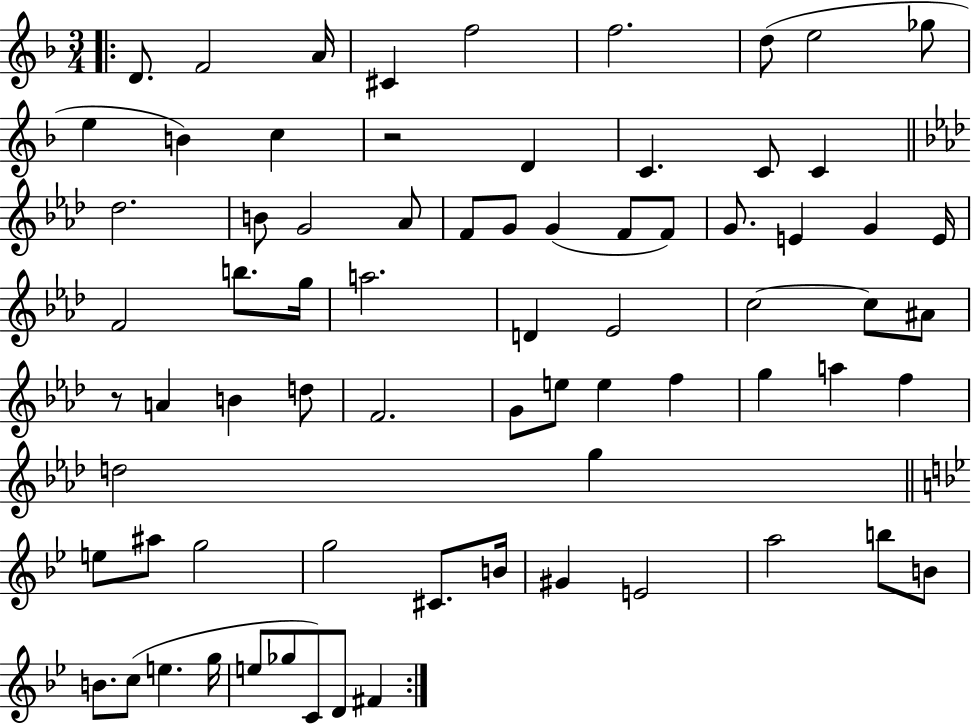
X:1
T:
M:3/4
L:1/8
K:F
|: D3/2 F4 A/2 | ^C2 f4 | f6 | (d e4 _g |
e2 =B2) c2 | z4 D2 | C3 C C2 ||
K:Ab
d6 | =B G4 A | F G (G2 F F) | G3/2 =E2 G2 =E/2 |
F4 =b3/2 g/2 | =a6 | =D2 E4 | c4- c ^A |
z =A2 =B2 =d | F6 | G =e =e2 f2 | g2 =a2 f2 |
=d4 g2 ||
K:Gm
=e ^a g4 | g4 ^C3/2 =B/2 | ^G2 =E4 | a4 =b =B |
=B3/2 (c =e3 g/2 | =e _g C) D ^F2 :|